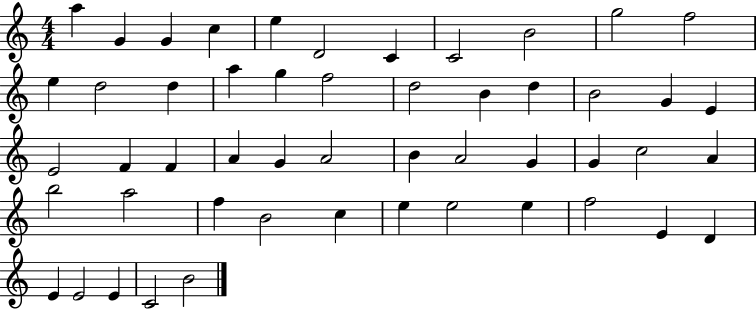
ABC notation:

X:1
T:
M:4/4
L:1/8
K:C
a2 G2 G2 c2 | e2 D4 C2 | C4 B4 | g4 f4 |
e2 d4 d2 | a2 g2 f4 | d4 B2 d2 | B4 G2 E2 |
E4 F2 F2 | A2 G2 A4 | B2 A4 G2 | G2 c4 A2 |
b4 a4 | f2 B4 c2 | e2 e4 e2 | f4 E2 D2 |
E2 E4 E2 | C4 B4 |]